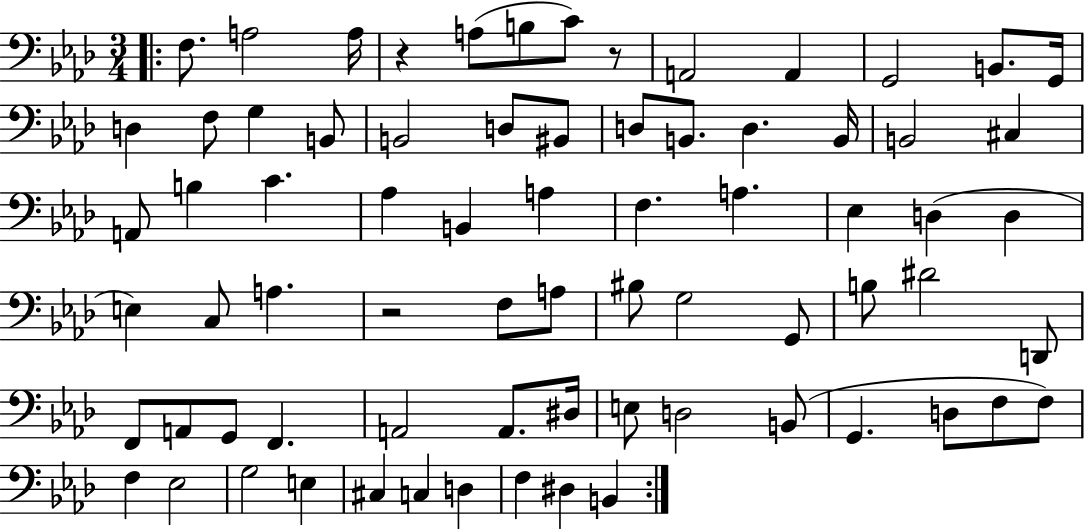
F3/e. A3/h A3/s R/q A3/e B3/e C4/e R/e A2/h A2/q G2/h B2/e. G2/s D3/q F3/e G3/q B2/e B2/h D3/e B#2/e D3/e B2/e. D3/q. B2/s B2/h C#3/q A2/e B3/q C4/q. Ab3/q B2/q A3/q F3/q. A3/q. Eb3/q D3/q D3/q E3/q C3/e A3/q. R/h F3/e A3/e B#3/e G3/h G2/e B3/e D#4/h D2/e F2/e A2/e G2/e F2/q. A2/h A2/e. D#3/s E3/e D3/h B2/e G2/q. D3/e F3/e F3/e F3/q Eb3/h G3/h E3/q C#3/q C3/q D3/q F3/q D#3/q B2/q